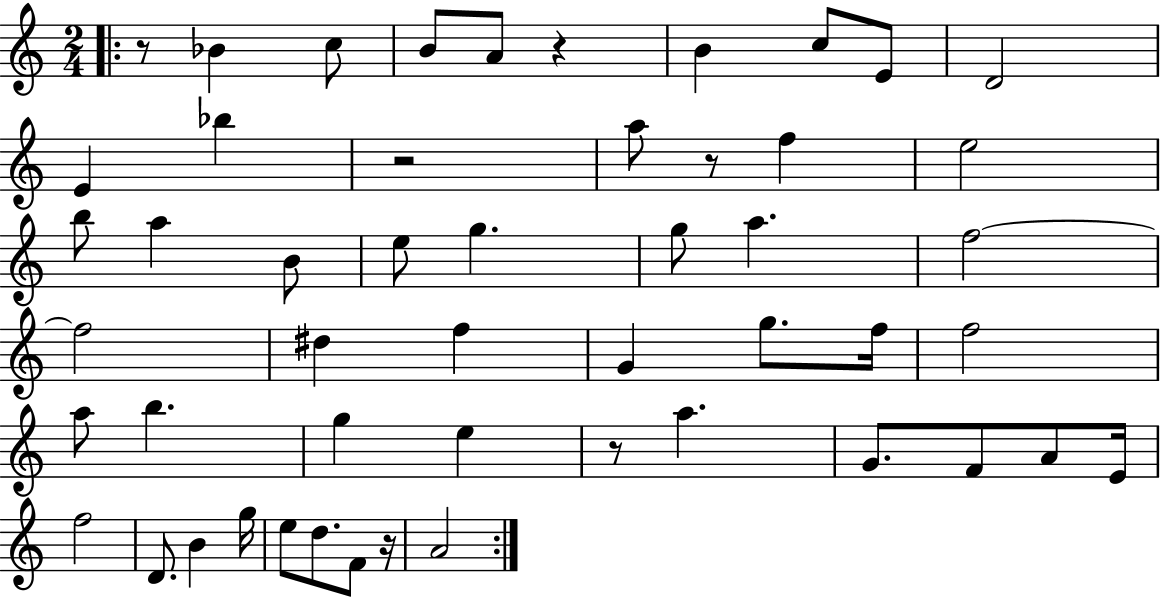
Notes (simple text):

R/e Bb4/q C5/e B4/e A4/e R/q B4/q C5/e E4/e D4/h E4/q Bb5/q R/h A5/e R/e F5/q E5/h B5/e A5/q B4/e E5/e G5/q. G5/e A5/q. F5/h F5/h D#5/q F5/q G4/q G5/e. F5/s F5/h A5/e B5/q. G5/q E5/q R/e A5/q. G4/e. F4/e A4/e E4/s F5/h D4/e. B4/q G5/s E5/e D5/e. F4/e R/s A4/h